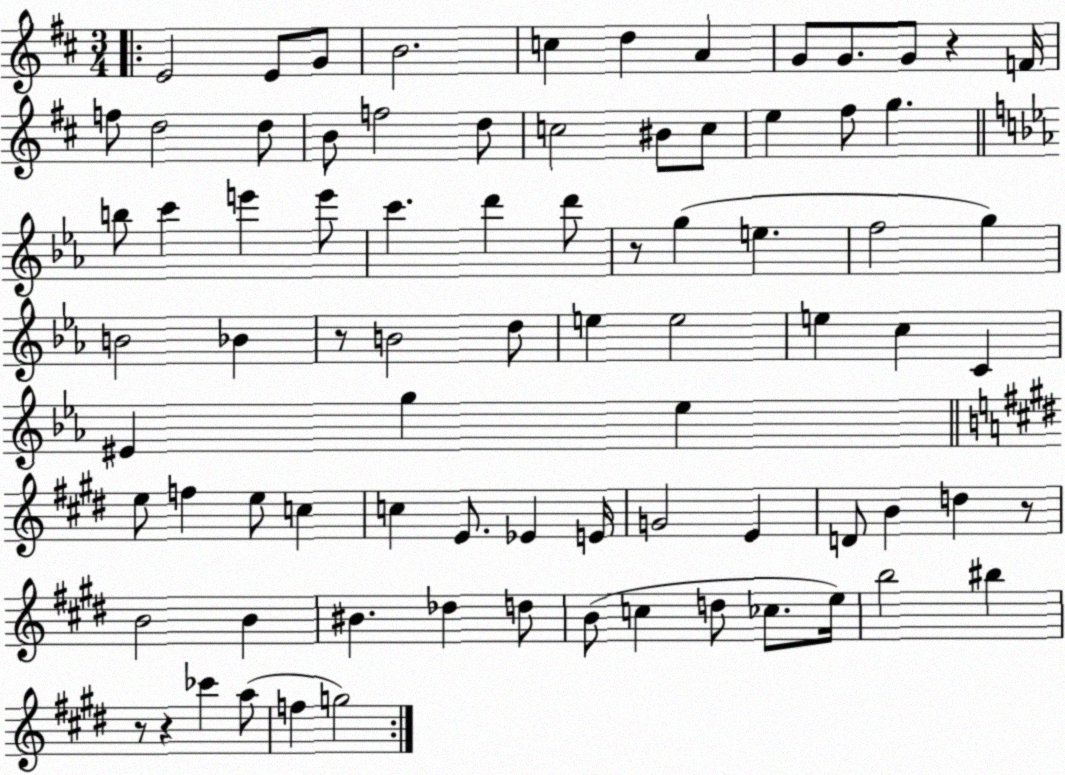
X:1
T:
M:3/4
L:1/8
K:D
|: E4 E G | B6 | =c2 d2 A2 | G G3/2 G z2 =F/2 |
=f d4 d | B =f4 d | =c4 ^B =c | e2 f g3 ||
K:Cm
=b c'2 =e'2 =e' | c'3 d'2 d' | z (g2 =e3 | f4 g2) |
=B4 _B2 | z =B4 d | =e2 =e4 | =e2 c2 C2 |
^E2 g2 _e2 ||
K:E
e =f2 e =c2 | =c2 E3/2 _E2 =E/2 | =G4 E2 | =D B2 =d2 z |
B4 B2 | ^B3 _d2 =d | (B =c2 =d _c3/2 e/2) | b4 ^b2 |
z z2 _c'2 (a | =f2 =g4) :|